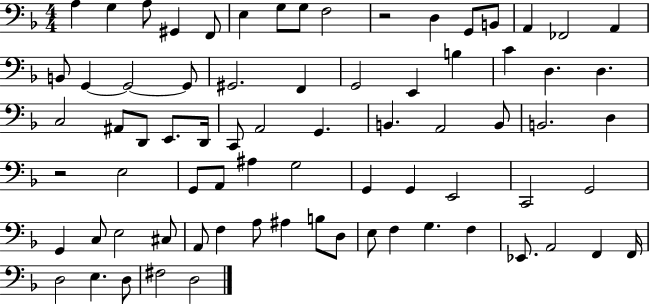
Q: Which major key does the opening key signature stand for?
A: F major